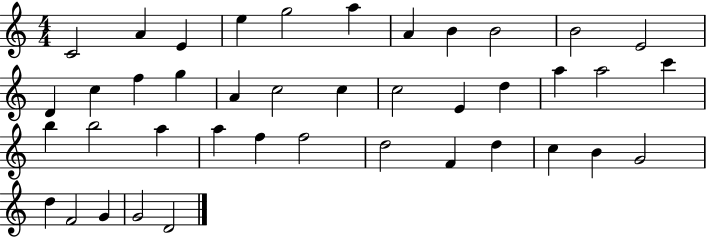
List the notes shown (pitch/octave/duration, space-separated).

C4/h A4/q E4/q E5/q G5/h A5/q A4/q B4/q B4/h B4/h E4/h D4/q C5/q F5/q G5/q A4/q C5/h C5/q C5/h E4/q D5/q A5/q A5/h C6/q B5/q B5/h A5/q A5/q F5/q F5/h D5/h F4/q D5/q C5/q B4/q G4/h D5/q F4/h G4/q G4/h D4/h